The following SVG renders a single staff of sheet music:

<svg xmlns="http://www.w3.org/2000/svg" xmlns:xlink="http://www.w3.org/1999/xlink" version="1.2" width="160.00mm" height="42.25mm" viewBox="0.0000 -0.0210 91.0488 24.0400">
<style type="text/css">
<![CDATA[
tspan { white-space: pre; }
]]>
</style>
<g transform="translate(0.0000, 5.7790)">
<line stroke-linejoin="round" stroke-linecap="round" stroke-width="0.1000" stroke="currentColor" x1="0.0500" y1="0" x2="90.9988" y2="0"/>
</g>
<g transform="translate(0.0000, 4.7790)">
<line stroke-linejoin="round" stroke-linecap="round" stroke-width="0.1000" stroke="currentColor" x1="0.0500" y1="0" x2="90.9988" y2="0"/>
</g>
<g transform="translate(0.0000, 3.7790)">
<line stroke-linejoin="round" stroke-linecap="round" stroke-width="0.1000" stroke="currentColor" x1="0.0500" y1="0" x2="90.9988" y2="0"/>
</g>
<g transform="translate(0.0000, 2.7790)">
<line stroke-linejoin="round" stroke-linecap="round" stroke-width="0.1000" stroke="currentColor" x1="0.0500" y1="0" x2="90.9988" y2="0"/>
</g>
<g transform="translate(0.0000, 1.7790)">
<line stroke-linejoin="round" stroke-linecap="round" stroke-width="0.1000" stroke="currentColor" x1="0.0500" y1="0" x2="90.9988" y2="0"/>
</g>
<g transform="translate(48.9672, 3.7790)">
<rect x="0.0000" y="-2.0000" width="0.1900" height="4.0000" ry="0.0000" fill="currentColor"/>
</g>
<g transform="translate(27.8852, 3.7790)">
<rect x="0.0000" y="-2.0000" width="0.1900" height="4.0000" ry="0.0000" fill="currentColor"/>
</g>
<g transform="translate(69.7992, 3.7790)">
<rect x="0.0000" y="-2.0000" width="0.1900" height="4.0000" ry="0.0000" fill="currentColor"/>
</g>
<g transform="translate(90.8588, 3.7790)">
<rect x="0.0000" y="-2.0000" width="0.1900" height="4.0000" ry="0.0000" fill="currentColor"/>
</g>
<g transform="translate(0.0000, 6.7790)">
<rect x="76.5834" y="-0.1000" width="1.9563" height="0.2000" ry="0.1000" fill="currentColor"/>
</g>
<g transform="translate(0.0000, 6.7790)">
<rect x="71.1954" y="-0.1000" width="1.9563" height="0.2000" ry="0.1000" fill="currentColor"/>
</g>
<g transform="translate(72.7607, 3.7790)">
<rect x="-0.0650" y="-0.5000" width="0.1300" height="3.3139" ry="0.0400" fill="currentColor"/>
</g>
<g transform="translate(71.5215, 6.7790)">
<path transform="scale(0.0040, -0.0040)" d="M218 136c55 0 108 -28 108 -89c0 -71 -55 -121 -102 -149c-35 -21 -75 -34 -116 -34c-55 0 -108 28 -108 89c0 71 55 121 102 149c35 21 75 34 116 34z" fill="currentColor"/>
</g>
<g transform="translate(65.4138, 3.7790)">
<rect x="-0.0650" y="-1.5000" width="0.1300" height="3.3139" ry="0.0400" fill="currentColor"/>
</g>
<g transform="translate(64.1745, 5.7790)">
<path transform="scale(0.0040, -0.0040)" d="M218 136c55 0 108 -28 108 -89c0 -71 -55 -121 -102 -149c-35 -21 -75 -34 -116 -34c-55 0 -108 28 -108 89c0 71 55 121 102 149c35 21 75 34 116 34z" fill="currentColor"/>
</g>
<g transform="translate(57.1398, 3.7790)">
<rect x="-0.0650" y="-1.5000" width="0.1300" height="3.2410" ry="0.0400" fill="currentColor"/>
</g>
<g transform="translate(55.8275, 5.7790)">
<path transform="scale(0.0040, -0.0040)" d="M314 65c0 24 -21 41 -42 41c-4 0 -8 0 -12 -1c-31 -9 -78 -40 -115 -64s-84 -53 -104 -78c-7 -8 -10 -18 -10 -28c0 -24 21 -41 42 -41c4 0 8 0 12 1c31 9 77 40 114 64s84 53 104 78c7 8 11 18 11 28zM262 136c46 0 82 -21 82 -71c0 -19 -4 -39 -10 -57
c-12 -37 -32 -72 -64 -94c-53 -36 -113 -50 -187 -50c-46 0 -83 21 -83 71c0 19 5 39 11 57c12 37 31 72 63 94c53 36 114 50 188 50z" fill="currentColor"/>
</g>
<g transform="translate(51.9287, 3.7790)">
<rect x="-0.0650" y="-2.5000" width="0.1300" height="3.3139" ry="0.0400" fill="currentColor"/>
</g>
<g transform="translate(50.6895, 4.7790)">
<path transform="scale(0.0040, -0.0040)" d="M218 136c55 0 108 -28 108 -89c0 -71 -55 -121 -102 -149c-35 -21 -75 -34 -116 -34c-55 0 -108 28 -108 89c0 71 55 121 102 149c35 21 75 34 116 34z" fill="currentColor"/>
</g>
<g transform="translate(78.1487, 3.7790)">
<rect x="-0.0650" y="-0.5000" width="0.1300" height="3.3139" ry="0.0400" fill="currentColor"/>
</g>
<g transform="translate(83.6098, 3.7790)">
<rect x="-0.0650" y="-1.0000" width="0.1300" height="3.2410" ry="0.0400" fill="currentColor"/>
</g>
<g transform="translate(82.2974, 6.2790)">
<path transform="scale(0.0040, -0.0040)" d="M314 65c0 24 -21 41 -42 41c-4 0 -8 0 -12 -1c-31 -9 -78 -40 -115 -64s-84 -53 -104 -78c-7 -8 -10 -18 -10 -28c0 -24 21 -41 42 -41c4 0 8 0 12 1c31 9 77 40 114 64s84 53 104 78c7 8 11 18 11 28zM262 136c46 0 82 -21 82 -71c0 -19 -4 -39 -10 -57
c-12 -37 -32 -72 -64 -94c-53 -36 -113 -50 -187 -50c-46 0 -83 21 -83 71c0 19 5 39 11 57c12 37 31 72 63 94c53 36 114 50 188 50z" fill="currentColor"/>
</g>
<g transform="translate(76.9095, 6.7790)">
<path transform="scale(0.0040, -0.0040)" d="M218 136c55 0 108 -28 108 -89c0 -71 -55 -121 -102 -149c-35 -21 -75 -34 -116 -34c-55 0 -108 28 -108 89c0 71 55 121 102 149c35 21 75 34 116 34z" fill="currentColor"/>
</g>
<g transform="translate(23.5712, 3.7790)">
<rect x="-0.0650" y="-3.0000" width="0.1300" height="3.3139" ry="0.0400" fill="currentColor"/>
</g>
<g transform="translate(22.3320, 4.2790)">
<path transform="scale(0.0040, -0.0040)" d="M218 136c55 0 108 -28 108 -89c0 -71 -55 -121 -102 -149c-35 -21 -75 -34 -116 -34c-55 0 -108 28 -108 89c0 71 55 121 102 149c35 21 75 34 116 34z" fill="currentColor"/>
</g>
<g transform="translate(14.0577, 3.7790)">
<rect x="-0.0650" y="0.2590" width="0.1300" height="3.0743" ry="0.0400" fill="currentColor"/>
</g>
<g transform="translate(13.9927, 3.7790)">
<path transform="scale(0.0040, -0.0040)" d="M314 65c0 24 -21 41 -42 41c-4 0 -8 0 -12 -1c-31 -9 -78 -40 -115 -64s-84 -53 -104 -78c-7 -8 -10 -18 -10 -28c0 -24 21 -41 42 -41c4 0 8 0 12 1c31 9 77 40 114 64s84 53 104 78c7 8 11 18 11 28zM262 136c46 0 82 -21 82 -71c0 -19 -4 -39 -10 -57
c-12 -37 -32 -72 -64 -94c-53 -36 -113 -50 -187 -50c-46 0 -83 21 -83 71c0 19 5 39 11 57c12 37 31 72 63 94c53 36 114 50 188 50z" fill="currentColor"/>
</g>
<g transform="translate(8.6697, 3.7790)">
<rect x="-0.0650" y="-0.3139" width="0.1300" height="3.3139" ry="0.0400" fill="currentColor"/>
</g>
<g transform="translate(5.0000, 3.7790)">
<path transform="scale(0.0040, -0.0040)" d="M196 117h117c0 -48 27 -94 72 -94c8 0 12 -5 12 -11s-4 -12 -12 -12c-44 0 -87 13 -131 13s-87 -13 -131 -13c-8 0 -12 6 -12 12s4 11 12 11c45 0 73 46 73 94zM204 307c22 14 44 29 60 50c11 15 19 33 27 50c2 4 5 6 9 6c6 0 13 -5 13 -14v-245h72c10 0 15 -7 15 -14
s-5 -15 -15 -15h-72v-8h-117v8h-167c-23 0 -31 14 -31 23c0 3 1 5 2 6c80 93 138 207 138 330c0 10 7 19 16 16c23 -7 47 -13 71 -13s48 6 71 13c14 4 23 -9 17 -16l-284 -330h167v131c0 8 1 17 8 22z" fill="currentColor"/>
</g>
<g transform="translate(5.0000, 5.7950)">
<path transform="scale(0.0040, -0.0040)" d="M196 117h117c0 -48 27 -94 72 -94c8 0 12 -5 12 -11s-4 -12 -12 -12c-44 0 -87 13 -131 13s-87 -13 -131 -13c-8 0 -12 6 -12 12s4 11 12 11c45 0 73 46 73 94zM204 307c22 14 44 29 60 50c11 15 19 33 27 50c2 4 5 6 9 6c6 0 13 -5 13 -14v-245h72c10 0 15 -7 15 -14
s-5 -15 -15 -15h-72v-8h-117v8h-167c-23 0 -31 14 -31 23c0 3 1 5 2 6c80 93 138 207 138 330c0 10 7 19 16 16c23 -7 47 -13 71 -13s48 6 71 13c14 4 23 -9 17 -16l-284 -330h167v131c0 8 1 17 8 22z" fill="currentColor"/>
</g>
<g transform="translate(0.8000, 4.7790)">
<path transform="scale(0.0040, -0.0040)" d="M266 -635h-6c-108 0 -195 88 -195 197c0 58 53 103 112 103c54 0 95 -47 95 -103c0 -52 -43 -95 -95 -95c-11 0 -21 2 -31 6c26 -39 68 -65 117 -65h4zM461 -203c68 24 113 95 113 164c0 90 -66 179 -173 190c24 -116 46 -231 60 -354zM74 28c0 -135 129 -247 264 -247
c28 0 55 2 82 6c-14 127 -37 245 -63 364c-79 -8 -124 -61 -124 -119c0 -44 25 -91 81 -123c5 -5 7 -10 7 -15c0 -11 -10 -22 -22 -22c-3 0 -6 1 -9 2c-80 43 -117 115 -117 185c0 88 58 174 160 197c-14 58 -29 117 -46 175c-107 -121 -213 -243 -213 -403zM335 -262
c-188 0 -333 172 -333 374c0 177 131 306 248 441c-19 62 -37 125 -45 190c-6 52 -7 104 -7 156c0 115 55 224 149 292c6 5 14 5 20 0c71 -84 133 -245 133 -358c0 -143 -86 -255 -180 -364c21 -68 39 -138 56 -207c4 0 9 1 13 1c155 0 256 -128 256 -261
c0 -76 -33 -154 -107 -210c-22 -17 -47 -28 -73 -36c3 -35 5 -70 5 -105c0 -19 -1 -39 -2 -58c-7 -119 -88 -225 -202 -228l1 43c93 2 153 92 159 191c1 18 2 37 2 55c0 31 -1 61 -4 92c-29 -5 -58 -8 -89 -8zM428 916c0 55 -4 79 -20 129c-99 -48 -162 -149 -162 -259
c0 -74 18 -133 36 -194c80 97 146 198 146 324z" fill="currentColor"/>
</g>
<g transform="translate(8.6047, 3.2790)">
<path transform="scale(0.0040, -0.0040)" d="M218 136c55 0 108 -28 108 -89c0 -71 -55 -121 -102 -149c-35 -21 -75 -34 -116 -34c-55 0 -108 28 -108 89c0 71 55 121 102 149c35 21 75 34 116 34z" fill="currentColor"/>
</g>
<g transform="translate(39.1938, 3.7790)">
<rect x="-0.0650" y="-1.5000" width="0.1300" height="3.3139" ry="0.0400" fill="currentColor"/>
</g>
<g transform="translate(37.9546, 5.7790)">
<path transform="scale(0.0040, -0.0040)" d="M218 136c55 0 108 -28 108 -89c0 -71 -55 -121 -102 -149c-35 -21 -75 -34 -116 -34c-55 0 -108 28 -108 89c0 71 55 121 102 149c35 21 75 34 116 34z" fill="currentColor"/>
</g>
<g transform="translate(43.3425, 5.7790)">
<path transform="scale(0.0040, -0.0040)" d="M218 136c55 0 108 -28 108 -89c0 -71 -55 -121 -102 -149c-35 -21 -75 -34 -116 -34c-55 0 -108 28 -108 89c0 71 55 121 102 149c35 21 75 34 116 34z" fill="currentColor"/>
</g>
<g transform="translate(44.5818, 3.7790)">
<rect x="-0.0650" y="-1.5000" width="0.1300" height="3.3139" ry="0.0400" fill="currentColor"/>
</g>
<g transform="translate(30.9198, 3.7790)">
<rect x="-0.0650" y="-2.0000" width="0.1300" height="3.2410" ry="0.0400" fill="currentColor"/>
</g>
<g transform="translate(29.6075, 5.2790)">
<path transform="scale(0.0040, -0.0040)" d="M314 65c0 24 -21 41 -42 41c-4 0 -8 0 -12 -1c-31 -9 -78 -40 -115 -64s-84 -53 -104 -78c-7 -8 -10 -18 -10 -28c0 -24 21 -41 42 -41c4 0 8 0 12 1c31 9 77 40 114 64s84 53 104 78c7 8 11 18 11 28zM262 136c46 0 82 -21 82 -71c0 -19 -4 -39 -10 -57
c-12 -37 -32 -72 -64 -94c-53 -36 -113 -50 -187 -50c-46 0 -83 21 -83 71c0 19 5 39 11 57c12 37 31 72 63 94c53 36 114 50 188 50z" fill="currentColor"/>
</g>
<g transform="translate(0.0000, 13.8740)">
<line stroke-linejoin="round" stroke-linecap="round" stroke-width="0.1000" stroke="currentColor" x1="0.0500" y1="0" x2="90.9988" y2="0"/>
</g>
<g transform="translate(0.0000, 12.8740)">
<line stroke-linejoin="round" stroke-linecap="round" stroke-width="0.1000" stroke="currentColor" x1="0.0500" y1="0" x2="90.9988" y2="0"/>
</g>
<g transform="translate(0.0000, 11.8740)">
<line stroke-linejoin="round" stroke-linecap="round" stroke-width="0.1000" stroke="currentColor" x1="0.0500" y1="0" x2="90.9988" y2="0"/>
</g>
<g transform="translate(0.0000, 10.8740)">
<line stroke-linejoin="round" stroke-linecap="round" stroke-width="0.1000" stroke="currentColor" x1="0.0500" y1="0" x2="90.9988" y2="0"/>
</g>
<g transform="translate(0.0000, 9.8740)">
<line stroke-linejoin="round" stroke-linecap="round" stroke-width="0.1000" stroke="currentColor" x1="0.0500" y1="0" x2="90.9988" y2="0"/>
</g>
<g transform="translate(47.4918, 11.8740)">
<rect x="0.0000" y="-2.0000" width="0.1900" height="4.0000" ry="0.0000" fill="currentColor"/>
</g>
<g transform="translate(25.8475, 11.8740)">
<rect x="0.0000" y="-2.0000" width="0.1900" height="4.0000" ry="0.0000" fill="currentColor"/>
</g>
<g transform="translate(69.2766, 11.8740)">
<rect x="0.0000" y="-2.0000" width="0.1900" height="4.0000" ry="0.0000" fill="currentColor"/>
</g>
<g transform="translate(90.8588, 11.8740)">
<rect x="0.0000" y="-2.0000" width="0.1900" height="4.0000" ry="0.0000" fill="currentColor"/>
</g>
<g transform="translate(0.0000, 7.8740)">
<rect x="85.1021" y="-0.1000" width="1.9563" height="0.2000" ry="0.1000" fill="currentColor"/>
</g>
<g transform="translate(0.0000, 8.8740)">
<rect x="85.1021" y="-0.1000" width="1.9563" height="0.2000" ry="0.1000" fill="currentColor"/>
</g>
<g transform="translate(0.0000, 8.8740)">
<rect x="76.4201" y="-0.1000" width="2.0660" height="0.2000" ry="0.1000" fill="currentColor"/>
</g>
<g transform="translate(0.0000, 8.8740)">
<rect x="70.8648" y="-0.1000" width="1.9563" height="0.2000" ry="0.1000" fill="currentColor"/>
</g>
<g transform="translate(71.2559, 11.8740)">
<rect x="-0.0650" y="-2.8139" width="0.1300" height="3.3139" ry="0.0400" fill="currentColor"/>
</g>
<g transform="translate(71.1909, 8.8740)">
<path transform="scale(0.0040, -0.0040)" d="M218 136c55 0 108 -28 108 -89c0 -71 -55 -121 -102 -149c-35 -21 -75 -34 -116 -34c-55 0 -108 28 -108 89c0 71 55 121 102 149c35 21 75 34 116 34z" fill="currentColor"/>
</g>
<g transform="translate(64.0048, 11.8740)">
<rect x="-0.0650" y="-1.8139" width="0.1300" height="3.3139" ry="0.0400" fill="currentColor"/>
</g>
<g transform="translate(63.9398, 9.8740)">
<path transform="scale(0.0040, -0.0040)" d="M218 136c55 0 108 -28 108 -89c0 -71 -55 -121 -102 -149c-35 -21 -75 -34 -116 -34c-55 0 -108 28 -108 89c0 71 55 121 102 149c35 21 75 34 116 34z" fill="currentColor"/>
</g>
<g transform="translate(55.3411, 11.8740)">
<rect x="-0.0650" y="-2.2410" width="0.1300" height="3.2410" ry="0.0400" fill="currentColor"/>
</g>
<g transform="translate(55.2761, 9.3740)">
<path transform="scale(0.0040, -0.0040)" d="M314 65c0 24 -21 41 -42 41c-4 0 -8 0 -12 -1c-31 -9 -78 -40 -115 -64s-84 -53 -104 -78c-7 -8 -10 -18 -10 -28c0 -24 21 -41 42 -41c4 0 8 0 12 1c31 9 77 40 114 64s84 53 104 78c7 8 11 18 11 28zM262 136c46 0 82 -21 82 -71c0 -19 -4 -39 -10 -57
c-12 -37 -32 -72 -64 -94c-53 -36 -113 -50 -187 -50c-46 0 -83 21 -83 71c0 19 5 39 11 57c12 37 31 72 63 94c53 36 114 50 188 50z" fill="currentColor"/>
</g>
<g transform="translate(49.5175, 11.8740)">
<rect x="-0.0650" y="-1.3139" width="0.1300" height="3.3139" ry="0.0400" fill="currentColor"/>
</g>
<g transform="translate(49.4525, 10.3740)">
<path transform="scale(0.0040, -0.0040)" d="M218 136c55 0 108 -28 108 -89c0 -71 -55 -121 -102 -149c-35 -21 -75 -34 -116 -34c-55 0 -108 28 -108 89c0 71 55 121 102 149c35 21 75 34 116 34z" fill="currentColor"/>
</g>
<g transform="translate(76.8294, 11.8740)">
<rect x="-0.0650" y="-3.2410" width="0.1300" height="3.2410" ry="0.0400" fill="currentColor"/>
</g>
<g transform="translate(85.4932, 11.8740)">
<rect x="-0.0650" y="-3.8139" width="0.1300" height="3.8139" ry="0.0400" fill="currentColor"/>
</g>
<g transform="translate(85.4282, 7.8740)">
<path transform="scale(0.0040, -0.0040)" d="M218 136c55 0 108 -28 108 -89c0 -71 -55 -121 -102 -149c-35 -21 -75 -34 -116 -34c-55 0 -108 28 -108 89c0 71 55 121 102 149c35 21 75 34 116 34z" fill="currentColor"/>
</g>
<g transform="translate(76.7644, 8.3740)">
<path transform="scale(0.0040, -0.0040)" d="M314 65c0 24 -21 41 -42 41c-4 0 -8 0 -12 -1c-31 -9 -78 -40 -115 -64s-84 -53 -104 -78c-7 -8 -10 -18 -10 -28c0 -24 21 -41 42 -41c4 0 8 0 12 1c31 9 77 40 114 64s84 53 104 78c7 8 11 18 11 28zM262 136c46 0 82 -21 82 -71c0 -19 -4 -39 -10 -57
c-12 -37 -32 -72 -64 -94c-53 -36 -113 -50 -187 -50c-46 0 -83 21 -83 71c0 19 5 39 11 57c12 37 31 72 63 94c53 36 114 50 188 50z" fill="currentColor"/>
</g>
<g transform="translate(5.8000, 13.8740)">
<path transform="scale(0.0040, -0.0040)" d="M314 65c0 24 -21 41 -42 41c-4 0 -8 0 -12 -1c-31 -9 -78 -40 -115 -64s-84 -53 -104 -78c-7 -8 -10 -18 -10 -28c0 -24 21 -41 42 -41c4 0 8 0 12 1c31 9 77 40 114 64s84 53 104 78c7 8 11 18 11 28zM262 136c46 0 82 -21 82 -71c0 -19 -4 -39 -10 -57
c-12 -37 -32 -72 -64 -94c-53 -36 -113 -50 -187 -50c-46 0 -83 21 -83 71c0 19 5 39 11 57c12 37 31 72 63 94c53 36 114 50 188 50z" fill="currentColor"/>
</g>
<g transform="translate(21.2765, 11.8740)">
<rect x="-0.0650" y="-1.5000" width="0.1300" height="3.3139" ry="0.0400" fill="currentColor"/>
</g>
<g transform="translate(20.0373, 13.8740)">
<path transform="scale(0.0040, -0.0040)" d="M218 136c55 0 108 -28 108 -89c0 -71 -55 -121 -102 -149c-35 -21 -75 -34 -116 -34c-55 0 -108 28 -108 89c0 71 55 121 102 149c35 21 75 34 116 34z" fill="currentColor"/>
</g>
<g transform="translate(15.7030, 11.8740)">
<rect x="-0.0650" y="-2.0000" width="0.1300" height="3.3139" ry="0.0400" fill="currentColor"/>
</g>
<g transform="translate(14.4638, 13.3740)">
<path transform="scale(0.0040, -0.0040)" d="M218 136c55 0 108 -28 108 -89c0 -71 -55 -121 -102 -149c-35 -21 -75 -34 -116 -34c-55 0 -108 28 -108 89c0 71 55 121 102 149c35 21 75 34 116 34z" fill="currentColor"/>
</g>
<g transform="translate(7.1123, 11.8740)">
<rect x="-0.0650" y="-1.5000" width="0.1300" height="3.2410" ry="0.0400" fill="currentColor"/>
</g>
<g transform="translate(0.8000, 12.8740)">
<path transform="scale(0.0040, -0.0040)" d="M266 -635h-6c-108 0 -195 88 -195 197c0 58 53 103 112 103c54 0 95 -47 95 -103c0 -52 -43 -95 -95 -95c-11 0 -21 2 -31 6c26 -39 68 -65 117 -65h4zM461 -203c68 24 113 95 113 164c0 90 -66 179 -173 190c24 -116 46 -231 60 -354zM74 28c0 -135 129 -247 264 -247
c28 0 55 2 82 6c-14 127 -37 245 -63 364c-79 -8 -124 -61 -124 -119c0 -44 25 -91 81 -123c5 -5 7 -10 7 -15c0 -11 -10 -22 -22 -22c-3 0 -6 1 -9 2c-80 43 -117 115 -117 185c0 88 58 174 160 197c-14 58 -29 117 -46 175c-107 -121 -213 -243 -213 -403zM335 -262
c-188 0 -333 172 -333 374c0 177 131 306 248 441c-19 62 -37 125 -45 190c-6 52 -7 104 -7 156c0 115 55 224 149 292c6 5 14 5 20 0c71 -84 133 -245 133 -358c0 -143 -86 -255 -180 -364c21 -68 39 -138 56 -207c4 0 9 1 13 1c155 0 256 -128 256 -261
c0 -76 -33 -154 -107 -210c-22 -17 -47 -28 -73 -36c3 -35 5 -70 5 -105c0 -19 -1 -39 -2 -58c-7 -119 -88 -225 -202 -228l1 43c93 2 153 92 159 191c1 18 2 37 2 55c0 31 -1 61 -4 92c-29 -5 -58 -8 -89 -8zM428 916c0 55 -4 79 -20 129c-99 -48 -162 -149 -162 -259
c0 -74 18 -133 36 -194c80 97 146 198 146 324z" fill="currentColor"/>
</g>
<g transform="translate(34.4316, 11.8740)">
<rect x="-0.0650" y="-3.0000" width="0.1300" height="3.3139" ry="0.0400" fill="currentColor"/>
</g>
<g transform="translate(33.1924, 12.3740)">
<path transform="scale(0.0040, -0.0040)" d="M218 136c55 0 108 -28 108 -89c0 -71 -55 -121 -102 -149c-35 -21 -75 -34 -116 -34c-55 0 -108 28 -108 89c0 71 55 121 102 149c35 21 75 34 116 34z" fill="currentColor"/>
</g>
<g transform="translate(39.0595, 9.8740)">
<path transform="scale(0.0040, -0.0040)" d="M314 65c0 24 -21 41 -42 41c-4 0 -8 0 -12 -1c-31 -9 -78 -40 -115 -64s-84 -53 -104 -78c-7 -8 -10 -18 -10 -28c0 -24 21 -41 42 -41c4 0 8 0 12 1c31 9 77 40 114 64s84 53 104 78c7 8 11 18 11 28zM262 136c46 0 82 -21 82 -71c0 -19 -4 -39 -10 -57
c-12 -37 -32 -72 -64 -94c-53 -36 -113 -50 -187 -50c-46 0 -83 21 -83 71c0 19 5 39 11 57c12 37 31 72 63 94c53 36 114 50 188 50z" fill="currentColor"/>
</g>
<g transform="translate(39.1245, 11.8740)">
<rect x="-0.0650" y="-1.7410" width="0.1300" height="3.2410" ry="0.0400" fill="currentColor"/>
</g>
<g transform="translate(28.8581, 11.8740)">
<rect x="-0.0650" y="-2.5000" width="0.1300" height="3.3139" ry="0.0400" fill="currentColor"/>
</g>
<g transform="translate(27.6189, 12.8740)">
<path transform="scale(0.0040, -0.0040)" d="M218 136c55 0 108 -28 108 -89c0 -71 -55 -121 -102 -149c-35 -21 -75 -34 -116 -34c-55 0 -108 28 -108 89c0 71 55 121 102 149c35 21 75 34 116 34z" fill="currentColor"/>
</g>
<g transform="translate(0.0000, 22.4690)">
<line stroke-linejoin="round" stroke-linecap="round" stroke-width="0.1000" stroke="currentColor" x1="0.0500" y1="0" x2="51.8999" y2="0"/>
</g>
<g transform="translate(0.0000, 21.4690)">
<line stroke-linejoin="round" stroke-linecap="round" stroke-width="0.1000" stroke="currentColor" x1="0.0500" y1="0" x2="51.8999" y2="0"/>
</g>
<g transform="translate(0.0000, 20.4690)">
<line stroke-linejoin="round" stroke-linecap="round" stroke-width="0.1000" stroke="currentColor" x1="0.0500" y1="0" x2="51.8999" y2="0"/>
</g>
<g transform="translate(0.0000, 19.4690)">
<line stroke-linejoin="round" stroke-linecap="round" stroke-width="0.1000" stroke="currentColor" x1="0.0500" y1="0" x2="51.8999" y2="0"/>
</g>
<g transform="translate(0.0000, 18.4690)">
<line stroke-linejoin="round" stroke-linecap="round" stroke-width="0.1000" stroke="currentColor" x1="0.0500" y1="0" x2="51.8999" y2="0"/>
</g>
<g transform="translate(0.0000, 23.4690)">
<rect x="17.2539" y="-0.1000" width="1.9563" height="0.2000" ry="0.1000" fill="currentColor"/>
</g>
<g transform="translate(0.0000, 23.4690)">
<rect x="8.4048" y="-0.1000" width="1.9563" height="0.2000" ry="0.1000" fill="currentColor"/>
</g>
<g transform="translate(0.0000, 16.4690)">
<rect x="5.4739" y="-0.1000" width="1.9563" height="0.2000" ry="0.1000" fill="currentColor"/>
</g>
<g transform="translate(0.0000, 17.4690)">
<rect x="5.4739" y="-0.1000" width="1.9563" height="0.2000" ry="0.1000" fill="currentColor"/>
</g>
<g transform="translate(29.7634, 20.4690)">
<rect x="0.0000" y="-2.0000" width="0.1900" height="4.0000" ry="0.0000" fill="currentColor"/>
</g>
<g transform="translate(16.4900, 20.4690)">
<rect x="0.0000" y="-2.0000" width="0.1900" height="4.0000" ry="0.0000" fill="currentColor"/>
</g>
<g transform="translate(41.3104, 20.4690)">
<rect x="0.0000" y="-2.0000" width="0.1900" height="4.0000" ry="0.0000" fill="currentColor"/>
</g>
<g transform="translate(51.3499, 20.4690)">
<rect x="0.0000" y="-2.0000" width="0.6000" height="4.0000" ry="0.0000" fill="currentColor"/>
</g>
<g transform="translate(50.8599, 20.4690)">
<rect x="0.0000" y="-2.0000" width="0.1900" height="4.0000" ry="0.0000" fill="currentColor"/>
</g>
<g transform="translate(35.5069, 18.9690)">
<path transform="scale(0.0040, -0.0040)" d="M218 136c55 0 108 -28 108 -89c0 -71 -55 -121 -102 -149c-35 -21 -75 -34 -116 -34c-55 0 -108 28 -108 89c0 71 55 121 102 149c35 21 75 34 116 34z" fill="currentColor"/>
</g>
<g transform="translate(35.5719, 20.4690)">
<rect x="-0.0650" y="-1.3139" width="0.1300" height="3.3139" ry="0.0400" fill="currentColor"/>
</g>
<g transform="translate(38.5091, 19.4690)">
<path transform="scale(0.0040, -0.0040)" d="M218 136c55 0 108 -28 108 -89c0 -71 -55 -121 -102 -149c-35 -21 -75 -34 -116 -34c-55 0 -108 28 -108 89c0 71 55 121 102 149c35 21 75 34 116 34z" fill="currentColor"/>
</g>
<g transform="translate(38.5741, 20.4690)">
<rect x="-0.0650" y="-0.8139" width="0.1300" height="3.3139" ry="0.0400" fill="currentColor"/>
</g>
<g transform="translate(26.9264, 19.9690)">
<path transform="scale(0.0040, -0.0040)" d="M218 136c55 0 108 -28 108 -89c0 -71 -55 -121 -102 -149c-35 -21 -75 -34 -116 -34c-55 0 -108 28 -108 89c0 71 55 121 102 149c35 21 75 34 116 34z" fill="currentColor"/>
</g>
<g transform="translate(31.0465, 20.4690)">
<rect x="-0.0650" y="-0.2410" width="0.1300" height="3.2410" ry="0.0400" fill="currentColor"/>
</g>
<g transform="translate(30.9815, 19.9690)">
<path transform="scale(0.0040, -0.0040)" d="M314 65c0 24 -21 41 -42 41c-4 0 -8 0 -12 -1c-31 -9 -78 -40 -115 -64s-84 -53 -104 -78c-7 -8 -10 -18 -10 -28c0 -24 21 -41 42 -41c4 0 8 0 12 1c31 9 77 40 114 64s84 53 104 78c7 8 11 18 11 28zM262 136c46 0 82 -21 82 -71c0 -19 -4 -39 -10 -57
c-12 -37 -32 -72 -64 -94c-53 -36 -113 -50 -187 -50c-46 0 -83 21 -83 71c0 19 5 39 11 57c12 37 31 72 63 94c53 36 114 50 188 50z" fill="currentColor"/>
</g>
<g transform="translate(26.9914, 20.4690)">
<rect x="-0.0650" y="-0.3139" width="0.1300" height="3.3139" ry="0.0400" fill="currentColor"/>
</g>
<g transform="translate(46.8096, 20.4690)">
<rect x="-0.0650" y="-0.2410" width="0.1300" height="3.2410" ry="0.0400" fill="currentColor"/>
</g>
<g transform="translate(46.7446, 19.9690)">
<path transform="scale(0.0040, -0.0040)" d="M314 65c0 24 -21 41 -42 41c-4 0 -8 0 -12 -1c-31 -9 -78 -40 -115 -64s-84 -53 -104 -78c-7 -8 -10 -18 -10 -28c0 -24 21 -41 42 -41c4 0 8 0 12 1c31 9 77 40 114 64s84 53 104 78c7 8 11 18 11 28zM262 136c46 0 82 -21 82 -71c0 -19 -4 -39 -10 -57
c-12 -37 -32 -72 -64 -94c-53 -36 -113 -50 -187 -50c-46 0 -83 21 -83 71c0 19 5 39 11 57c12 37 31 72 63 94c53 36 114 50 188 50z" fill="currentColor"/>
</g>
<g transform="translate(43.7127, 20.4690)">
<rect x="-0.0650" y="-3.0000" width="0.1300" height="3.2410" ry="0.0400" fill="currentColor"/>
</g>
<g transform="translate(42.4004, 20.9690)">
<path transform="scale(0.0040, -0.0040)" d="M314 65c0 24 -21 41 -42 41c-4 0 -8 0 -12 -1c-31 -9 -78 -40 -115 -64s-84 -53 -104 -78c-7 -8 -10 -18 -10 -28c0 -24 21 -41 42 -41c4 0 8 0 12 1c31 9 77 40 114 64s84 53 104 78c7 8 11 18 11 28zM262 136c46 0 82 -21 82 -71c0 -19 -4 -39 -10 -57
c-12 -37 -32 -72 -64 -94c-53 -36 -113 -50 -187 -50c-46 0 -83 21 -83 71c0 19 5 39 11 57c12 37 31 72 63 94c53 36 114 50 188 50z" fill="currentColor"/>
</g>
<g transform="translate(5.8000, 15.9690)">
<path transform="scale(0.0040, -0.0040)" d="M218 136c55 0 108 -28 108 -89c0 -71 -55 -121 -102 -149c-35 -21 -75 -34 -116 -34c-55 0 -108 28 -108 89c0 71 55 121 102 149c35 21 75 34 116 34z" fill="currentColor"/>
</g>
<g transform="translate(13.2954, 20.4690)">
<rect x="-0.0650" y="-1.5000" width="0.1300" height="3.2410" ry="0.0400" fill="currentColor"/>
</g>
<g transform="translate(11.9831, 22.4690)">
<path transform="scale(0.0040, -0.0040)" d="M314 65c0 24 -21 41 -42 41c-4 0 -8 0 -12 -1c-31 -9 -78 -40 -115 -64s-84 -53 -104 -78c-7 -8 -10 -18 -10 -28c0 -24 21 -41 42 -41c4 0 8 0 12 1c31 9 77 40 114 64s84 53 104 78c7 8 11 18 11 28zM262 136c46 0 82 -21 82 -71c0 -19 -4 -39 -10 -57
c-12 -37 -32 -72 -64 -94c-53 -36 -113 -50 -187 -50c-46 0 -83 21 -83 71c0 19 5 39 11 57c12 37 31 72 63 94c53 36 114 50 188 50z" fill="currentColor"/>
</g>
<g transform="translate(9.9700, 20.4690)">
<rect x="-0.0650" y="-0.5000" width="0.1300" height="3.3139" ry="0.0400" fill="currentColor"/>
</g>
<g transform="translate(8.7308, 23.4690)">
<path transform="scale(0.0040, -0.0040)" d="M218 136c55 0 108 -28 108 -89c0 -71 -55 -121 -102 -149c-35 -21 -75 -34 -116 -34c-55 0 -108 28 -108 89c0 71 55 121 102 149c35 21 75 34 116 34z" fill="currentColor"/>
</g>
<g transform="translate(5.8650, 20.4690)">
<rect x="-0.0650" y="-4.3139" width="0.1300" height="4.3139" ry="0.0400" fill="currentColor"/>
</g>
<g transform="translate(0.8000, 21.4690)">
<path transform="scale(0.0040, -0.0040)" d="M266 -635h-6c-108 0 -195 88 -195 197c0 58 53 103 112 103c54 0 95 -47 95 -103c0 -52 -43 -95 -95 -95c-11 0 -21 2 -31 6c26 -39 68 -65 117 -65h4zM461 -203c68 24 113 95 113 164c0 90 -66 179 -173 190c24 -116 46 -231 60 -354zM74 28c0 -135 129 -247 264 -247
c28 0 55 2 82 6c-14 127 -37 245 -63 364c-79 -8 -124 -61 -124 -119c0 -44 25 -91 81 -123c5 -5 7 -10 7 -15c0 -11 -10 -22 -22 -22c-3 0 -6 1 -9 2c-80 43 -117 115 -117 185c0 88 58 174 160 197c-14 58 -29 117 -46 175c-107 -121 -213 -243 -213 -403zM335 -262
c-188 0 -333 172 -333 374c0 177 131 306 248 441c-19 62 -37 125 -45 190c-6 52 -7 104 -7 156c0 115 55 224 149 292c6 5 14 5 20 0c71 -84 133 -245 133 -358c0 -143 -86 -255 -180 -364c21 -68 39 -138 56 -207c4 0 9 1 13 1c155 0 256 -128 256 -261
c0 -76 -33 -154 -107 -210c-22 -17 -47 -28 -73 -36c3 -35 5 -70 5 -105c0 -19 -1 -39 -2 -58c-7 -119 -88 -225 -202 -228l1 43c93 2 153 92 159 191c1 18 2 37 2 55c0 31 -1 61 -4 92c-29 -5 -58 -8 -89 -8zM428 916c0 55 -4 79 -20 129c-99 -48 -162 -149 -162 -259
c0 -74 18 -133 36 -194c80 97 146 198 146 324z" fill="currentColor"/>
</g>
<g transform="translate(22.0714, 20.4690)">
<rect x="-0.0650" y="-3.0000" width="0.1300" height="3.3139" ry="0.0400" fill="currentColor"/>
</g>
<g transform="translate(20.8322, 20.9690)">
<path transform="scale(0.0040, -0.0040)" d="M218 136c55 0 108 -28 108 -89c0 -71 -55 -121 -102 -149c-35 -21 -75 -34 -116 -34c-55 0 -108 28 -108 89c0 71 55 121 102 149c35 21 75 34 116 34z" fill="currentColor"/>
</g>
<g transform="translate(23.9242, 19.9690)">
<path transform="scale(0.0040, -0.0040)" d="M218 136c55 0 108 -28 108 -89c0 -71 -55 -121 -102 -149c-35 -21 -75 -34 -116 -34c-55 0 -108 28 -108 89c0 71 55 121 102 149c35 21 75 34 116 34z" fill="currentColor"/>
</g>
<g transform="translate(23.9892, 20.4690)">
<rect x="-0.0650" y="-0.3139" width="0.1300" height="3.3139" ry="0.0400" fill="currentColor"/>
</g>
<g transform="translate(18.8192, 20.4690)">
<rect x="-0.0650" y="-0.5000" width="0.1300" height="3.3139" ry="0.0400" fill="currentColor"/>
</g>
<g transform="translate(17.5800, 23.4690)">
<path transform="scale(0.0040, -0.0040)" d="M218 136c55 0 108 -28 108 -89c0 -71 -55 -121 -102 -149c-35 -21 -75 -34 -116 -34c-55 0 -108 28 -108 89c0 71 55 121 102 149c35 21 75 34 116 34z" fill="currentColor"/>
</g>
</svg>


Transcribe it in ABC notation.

X:1
T:
M:4/4
L:1/8
K:C
c2 B4 A2 | F4 E2 E2 | G2 E4 E2 | C2 C2 D4 |
E4 F2 E2 | G2 A2 f4 | e2 g4 f2 | a2 b4 c'2 |
d'2 C2 E4 | C2 A2 c2 c2 | c4 e2 d2 | A4 c4 |]